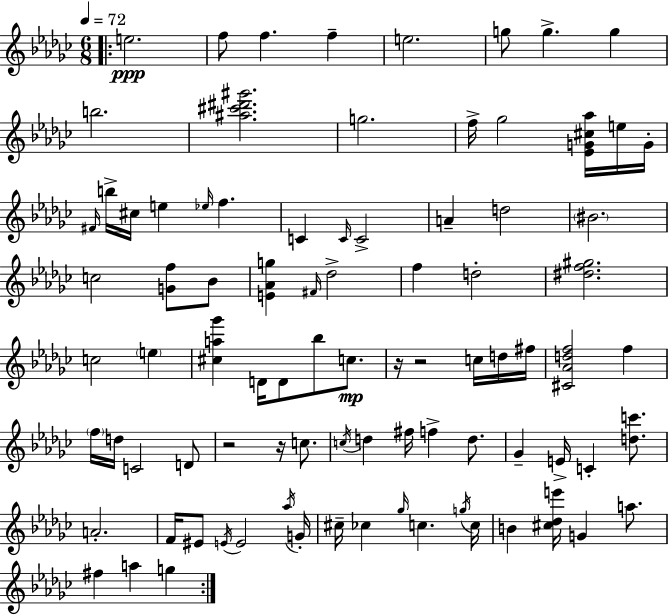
E5/h. F5/e F5/q. F5/q E5/h. G5/e G5/q. G5/q B5/h. [A#5,C#6,D#6,G#6]/h. G5/h. F5/s Gb5/h [Eb4,G4,C#5,Ab5]/s E5/s G4/s {F#4/s} B5/s C#5/s E5/q {Eb5/s} F5/q. C4/q {C4/s} C4/h A4/q D5/h B#4/h. C5/h [G4,F5]/e Bb4/e [E4,Ab4,G5]/q {F#4/s} Db5/h F5/q D5/h [D#5,F5,G#5]/h. C5/h E5/q [C#5,A5,Gb6]/q D4/s D4/e Bb5/e C5/e. R/s R/h C5/s D5/s F#5/s [C#4,Ab4,D5,F5]/h F5/q F5/s D5/s C4/h D4/e R/h R/s C5/e. {C5/s} D5/q F#5/s F5/q D5/e. Gb4/q E4/s C4/q [D5,C6]/e. A4/h. F4/s E#4/e {E4/s} E4/h {Ab5/s} G4/s C#5/s Cb5/q {Gb5/s} C5/q. {G5/s} C5/s B4/q [C#5,Db5,E6]/s G4/q A5/e. F#5/q A5/q G5/q